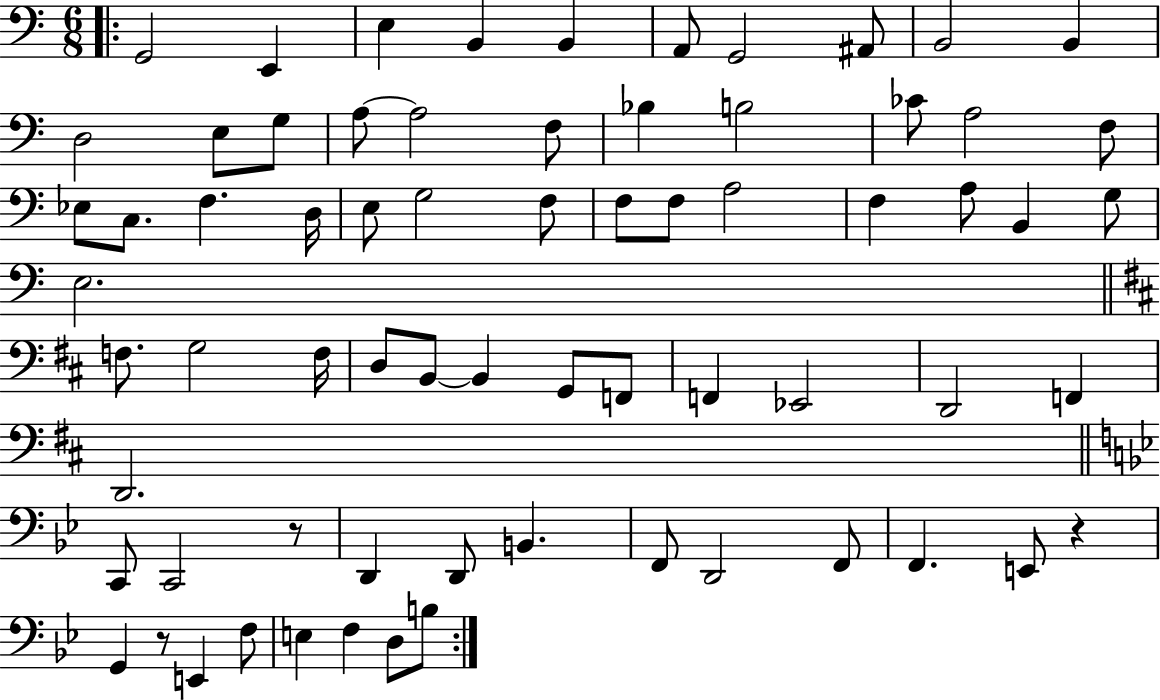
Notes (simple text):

G2/h E2/q E3/q B2/q B2/q A2/e G2/h A#2/e B2/h B2/q D3/h E3/e G3/e A3/e A3/h F3/e Bb3/q B3/h Cb4/e A3/h F3/e Eb3/e C3/e. F3/q. D3/s E3/e G3/h F3/e F3/e F3/e A3/h F3/q A3/e B2/q G3/e E3/h. F3/e. G3/h F3/s D3/e B2/e B2/q G2/e F2/e F2/q Eb2/h D2/h F2/q D2/h. C2/e C2/h R/e D2/q D2/e B2/q. F2/e D2/h F2/e F2/q. E2/e R/q G2/q R/e E2/q F3/e E3/q F3/q D3/e B3/e